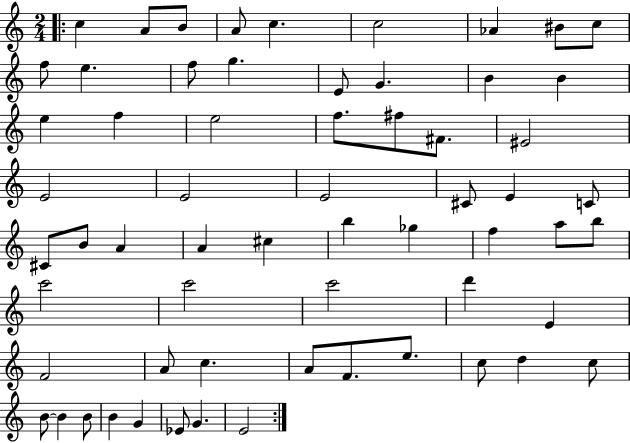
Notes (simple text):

C5/q A4/e B4/e A4/e C5/q. C5/h Ab4/q B#4/e C5/e F5/e E5/q. F5/e G5/q. E4/e G4/q. B4/q B4/q E5/q F5/q E5/h F5/e. F#5/e F#4/e. E#4/h E4/h E4/h E4/h C#4/e E4/q C4/e C#4/e B4/e A4/q A4/q C#5/q B5/q Gb5/q F5/q A5/e B5/e C6/h C6/h C6/h D6/q E4/q F4/h A4/e C5/q. A4/e F4/e. E5/e. C5/e D5/q C5/e B4/e B4/q B4/e B4/q G4/q Eb4/e G4/q. E4/h